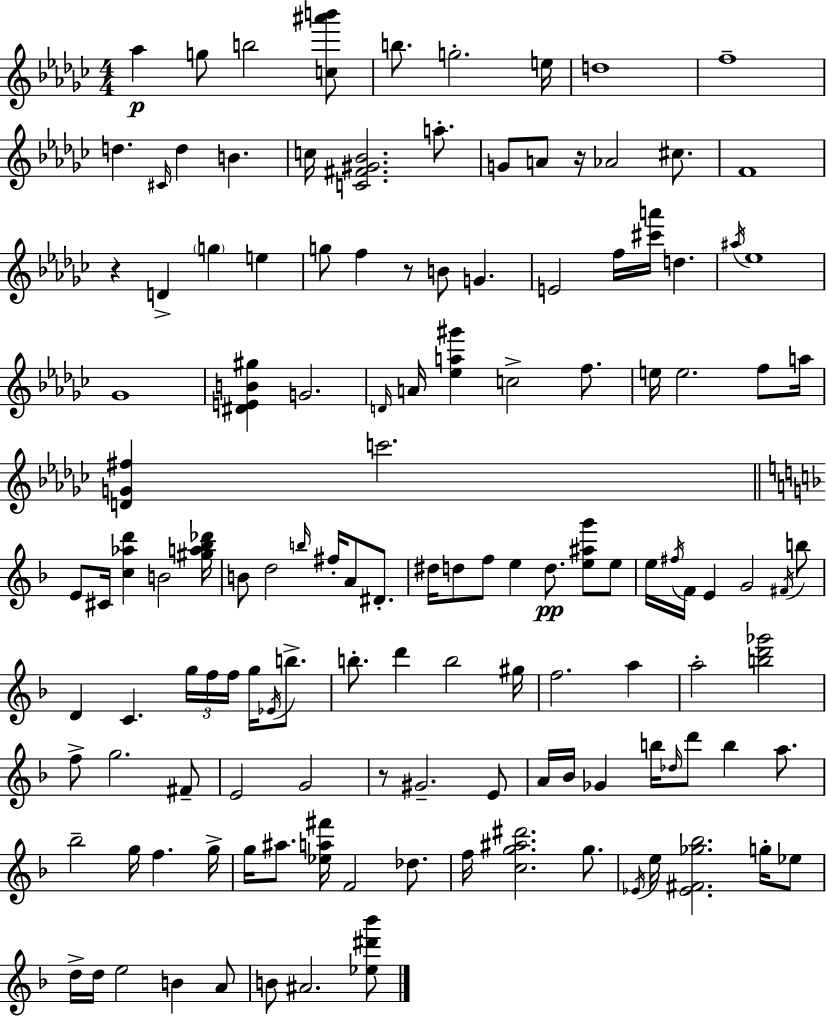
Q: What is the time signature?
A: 4/4